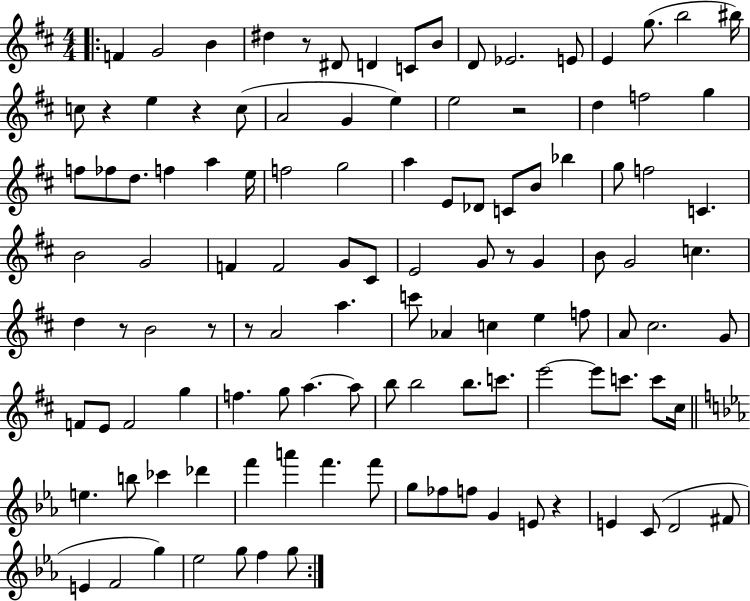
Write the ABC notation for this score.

X:1
T:
M:4/4
L:1/8
K:D
|: =F2 G4 B2 | ^d2 z ^D =D2 =C B | D _E6 =E | E2 (g3/2 b4 ^b/2) |
=c z2 e2 z2 (=c | A4 G2 e2) | e4 z4 | d2 =f4 g2 |
=f _f d3/2 =f2 a2 e/2 | =f4 g4 | a2 E _D =C B _b2 | g =f4 =C3 |
B4 G4 | =F2 =F4 G C | E4 G z G2 | B G4 =c3 |
d2 z B4 z | z A4 a3 | =c' _A2 =c2 e2 =f | A c6 G |
=F E =F4 g2 | =f3 g a3- a | b b4 b3/2 =c'3/2 | e'4- e' =c'3/2 =c' ^c/2 ||
K:Cm
=e3 =b _c'2 _d'2 | f'2 =a'2 f'3 f' | g _f =f G2 =E z2 | =E2 (C D4 ^F |
=E2 F4 g2) | e4 g f2 g :|